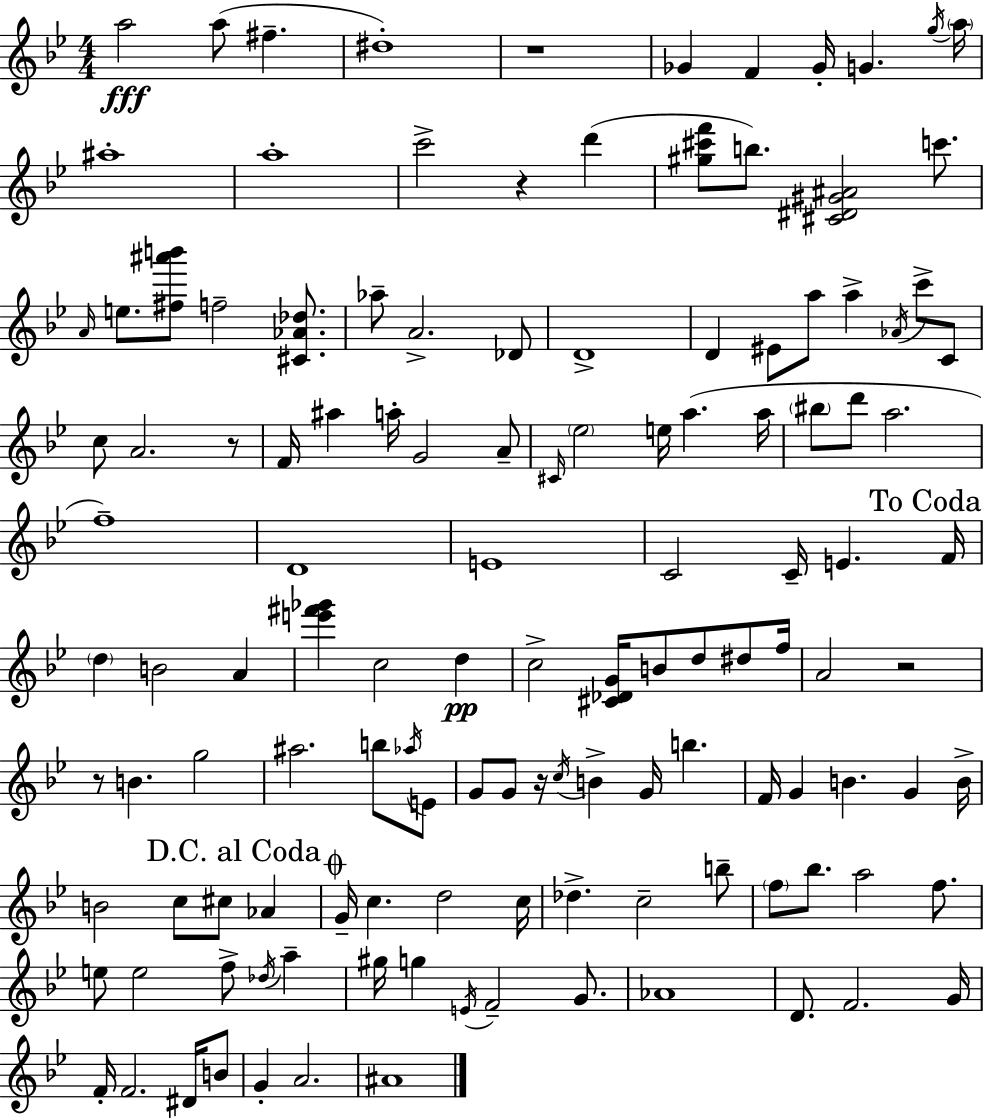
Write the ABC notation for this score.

X:1
T:
M:4/4
L:1/8
K:Gm
!fff!a4 (a !tenuto!^f3 | .^d8) | z8 | _G2 F2 ._G/2 =G3 {/=g/2} a/2 |
.^a8 | .a8 | !accent!c'4 z2 (d'2 | [^g^c'f'] =b3/2) [^C^D^G^A]4 =c'3/2 |
{A/2} =e3/2 [^f^a'=b'] !tenuto!=f4 [^C_A_d]3/2 | !tenuto!_a !accent!=A6 _D | !accent!D8 | D2 ^E a !accent!a2 {/_A/2} !accent!c' C |
c A6 z | F/2 ^a2 .=a/2 G4 !tenuto!=A | {^C/2} e4 =e/2 (a3 a/2 | ^b d' a6 |
!tenuto!f8) | D8 | =E8 | C4 !tenuto!C/2 =E3 F/2 "^To Coda"|
d2 =B4 A2 | [=e'^f'_g']2 c4 !pp!d2 | !accent!c4 [^C_DG]/2 =B =d ^d f/2 | A4 z4 |
z =B3 g4 | ^a6 =b {/_a/2} =E | G G z/2 {/c/2} !accent!=B2 G/2 =b3 | F/2 G2 =B3 G2 !accent!=B/2 |
=B4 c ^c _A2 "^D.C. al Coda"| !coda!!tenuto!G/2 c3 d4 c/2 | !accent!_d3 !tenuto!c4 !tenuto!=b | f b3/2 a4 f3/2 |
=e =e4 !accent!f {/_d/2} !tenuto!a2 | ^g/2 =g2 {/=E/2} !tenuto!F4 =G3/2 | _A8 | D3/2 F6 G/2 |
.F/2 F6 ^D/2 =B | .G2 A6 | ^A8 |]